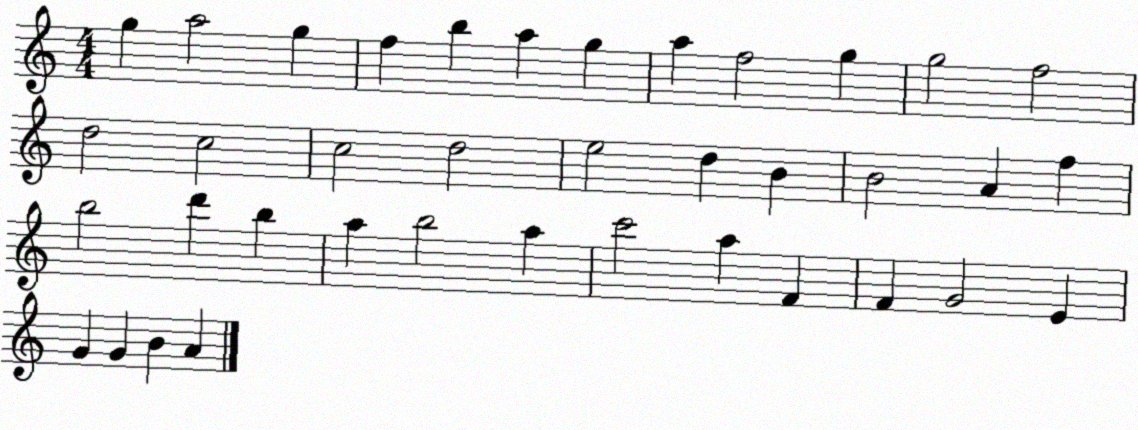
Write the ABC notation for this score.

X:1
T:
M:4/4
L:1/8
K:C
g2 a4 g2 | f2 b2 a2 g2 | a2 f4 g2 | g4 f4 |
d4 c4 | c4 d4 | e4 d2 B2 | B4 A2 f2 |
b4 d'2 b2 | a2 b4 a2 | c'4 a2 F2 | F2 G4 E2 |
G2 G2 B2 A2 |]